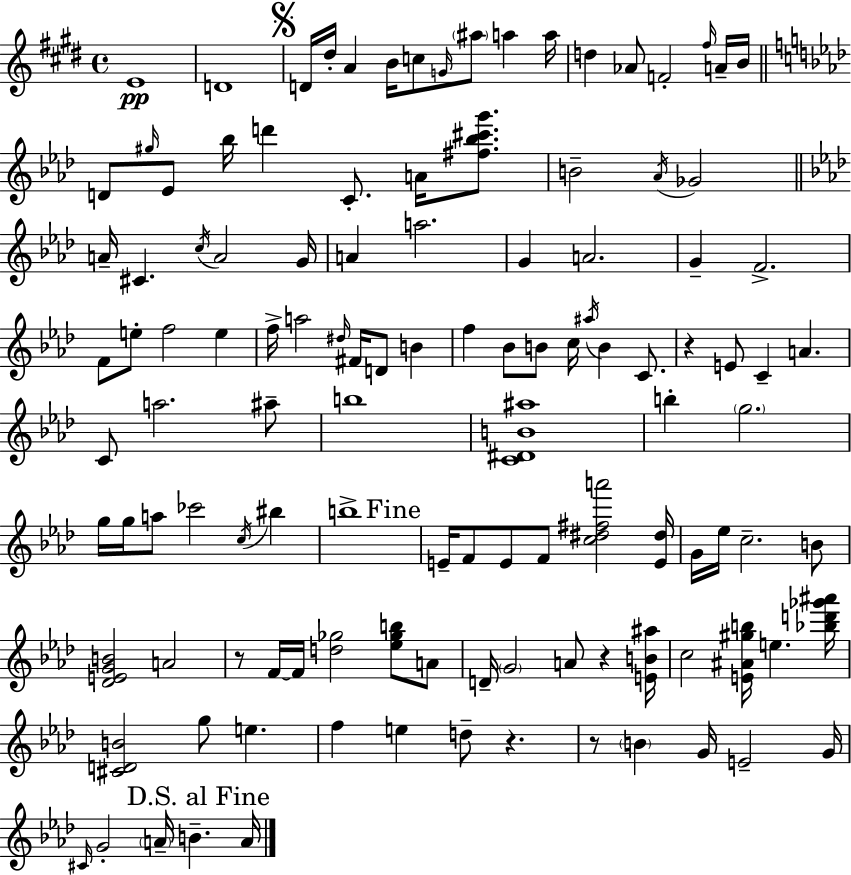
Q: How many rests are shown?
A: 5